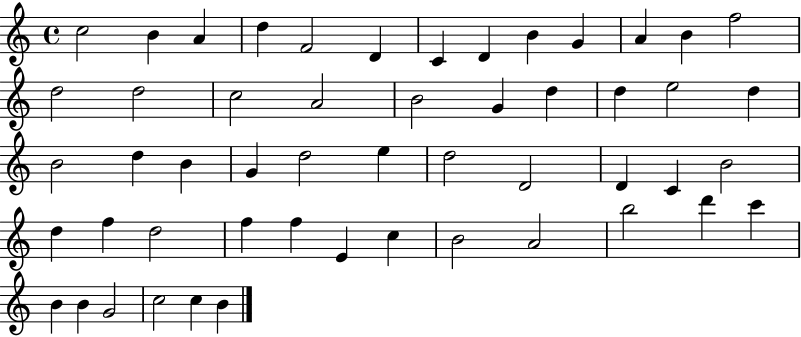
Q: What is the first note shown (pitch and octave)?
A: C5